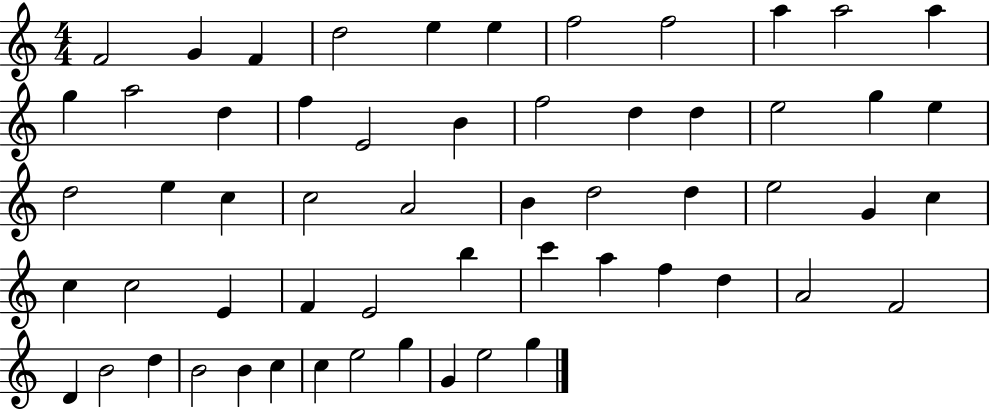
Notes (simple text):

F4/h G4/q F4/q D5/h E5/q E5/q F5/h F5/h A5/q A5/h A5/q G5/q A5/h D5/q F5/q E4/h B4/q F5/h D5/q D5/q E5/h G5/q E5/q D5/h E5/q C5/q C5/h A4/h B4/q D5/h D5/q E5/h G4/q C5/q C5/q C5/h E4/q F4/q E4/h B5/q C6/q A5/q F5/q D5/q A4/h F4/h D4/q B4/h D5/q B4/h B4/q C5/q C5/q E5/h G5/q G4/q E5/h G5/q